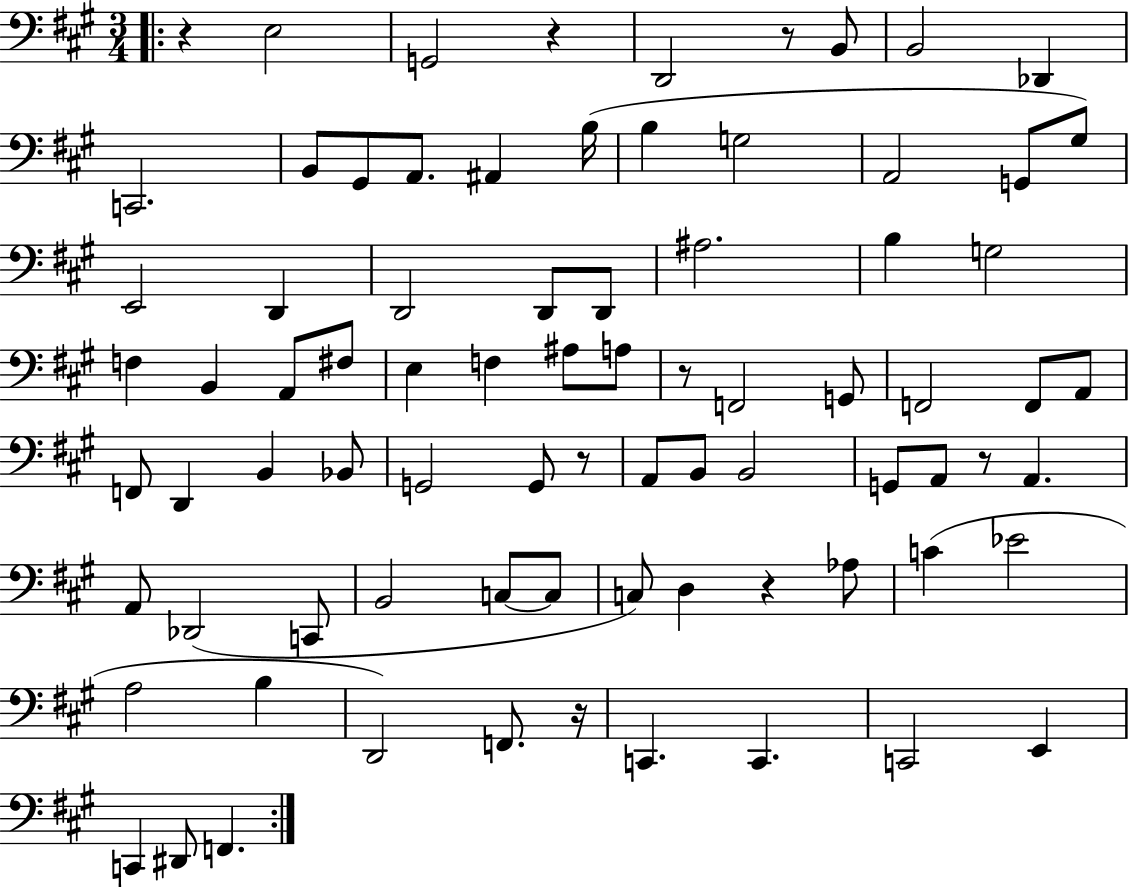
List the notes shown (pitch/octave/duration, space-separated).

R/q E3/h G2/h R/q D2/h R/e B2/e B2/h Db2/q C2/h. B2/e G#2/e A2/e. A#2/q B3/s B3/q G3/h A2/h G2/e G#3/e E2/h D2/q D2/h D2/e D2/e A#3/h. B3/q G3/h F3/q B2/q A2/e F#3/e E3/q F3/q A#3/e A3/e R/e F2/h G2/e F2/h F2/e A2/e F2/e D2/q B2/q Bb2/e G2/h G2/e R/e A2/e B2/e B2/h G2/e A2/e R/e A2/q. A2/e Db2/h C2/e B2/h C3/e C3/e C3/e D3/q R/q Ab3/e C4/q Eb4/h A3/h B3/q D2/h F2/e. R/s C2/q. C2/q. C2/h E2/q C2/q D#2/e F2/q.